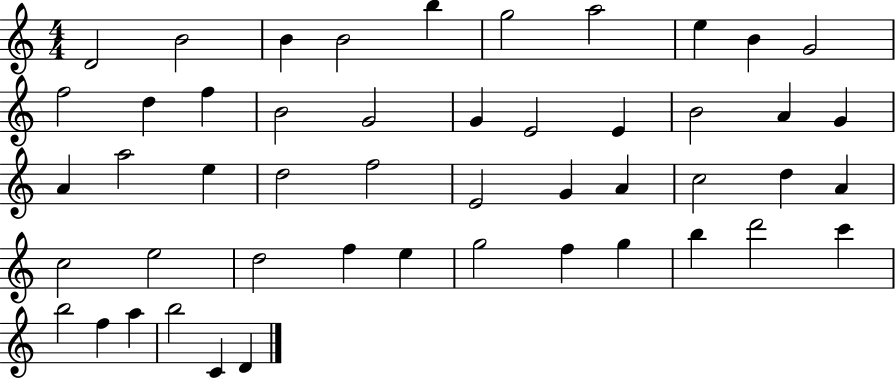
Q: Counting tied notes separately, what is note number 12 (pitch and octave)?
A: D5